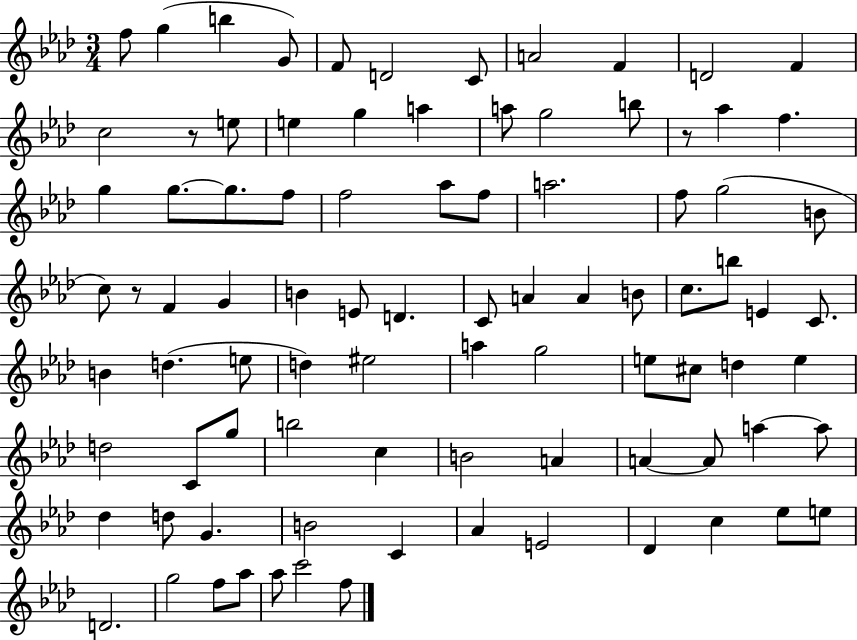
{
  \clef treble
  \numericTimeSignature
  \time 3/4
  \key aes \major
  f''8 g''4( b''4 g'8) | f'8 d'2 c'8 | a'2 f'4 | d'2 f'4 | \break c''2 r8 e''8 | e''4 g''4 a''4 | a''8 g''2 b''8 | r8 aes''4 f''4. | \break g''4 g''8.~ g''8. f''8 | f''2 aes''8 f''8 | a''2. | f''8 g''2( b'8 | \break c''8) r8 f'4 g'4 | b'4 e'8 d'4. | c'8 a'4 a'4 b'8 | c''8. b''8 e'4 c'8. | \break b'4 d''4.( e''8 | d''4) eis''2 | a''4 g''2 | e''8 cis''8 d''4 e''4 | \break d''2 c'8 g''8 | b''2 c''4 | b'2 a'4 | a'4~ a'8 a''4~ a''8 | \break des''4 d''8 g'4. | b'2 c'4 | aes'4 e'2 | des'4 c''4 ees''8 e''8 | \break d'2. | g''2 f''8 aes''8 | aes''8 c'''2 f''8 | \bar "|."
}